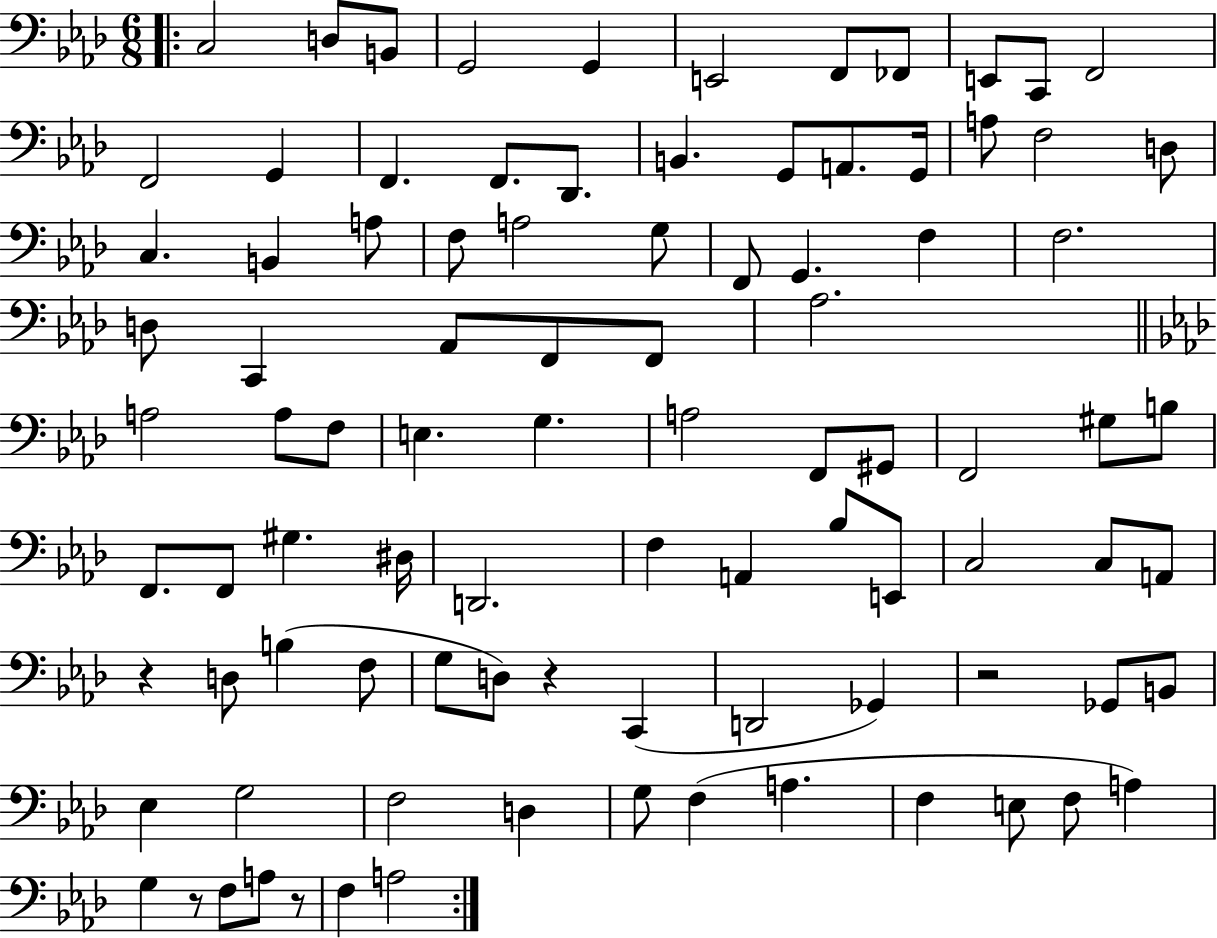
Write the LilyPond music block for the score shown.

{
  \clef bass
  \numericTimeSignature
  \time 6/8
  \key aes \major
  \repeat volta 2 { \bar ".|:" c2 d8 b,8 | g,2 g,4 | e,2 f,8 fes,8 | e,8 c,8 f,2 | \break f,2 g,4 | f,4. f,8. des,8. | b,4. g,8 a,8. g,16 | a8 f2 d8 | \break c4. b,4 a8 | f8 a2 g8 | f,8 g,4. f4 | f2. | \break d8 c,4 aes,8 f,8 f,8 | aes2. | \bar "||" \break \key aes \major a2 a8 f8 | e4. g4. | a2 f,8 gis,8 | f,2 gis8 b8 | \break f,8. f,8 gis4. dis16 | d,2. | f4 a,4 bes8 e,8 | c2 c8 a,8 | \break r4 d8 b4( f8 | g8 d8) r4 c,4( | d,2 ges,4) | r2 ges,8 b,8 | \break ees4 g2 | f2 d4 | g8 f4( a4. | f4 e8 f8 a4) | \break g4 r8 f8 a8 r8 | f4 a2 | }
}